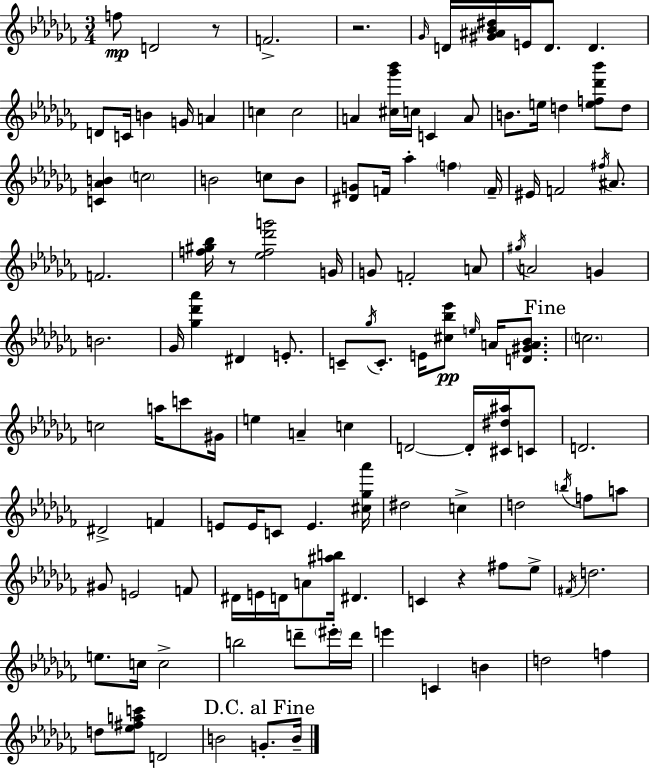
F5/e D4/h R/e F4/h. R/h. {Gb4/s} D4/s [G#4,A#4,Bb4,D#5]/s E4/s D4/e. D4/q. D4/e C4/s B4/q G4/s A4/q C5/q C5/h A4/q [C#5,Gb6,Bb6]/s C5/s C4/q A4/e B4/e. E5/s D5/q [E5,F5,Db6,Bb6]/e D5/e [C4,Ab4,B4]/q C5/h B4/h C5/e B4/e [D#4,G4]/e F4/s Ab5/q F5/q F4/s E#4/s F4/h {F#5/s} A#4/e. F4/h. [F5,G#5,Bb5]/s R/e [Eb5,F5,Db6,G6]/h G4/s G4/e F4/h A4/e {G#5/s} A4/h G4/q B4/h. Gb4/s [Gb5,Db6,Ab6]/q D#4/q E4/e. C4/e {Gb5/s} C4/e. E4/s [C#5,Bb5,Eb6]/e {E5/s} A4/s [D4,G#4,A4,Bb4]/e. C5/h. C5/h A5/s C6/e G#4/s E5/q A4/q C5/q D4/h D4/s [C#4,D#5,A#5]/s C4/e D4/h. D#4/h F4/q E4/e E4/s C4/e E4/q. [C#5,Gb5,Ab6]/s D#5/h C5/q D5/h {B5/s} F5/e A5/e G#4/e E4/h F4/e D#4/s E4/s D4/s A4/e [A#5,B5]/s D#4/q. C4/q R/q F#5/e Eb5/e {F#4/s} D5/h. E5/e. C5/s C5/h B5/h D6/e E#6/s D6/s E6/q C4/q B4/q D5/h F5/q D5/e [Eb5,F#5,A5,C6]/e D4/h B4/h G4/e. B4/s